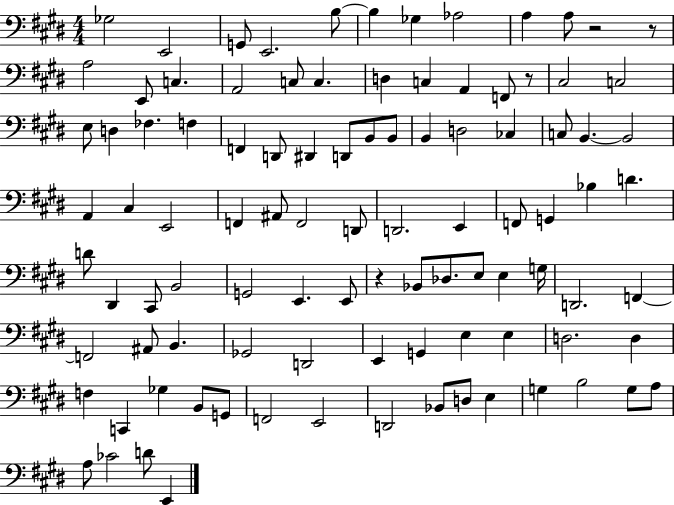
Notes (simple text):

Gb3/h E2/h G2/e E2/h. B3/e B3/q Gb3/q Ab3/h A3/q A3/e R/h R/e A3/h E2/e C3/q. A2/h C3/e C3/q. D3/q C3/q A2/q F2/e R/e C#3/h C3/h E3/e D3/q Fb3/q. F3/q F2/q D2/e D#2/q D2/e B2/e B2/e B2/q D3/h Cb3/q C3/e B2/q. B2/h A2/q C#3/q E2/h F2/q A#2/e F2/h D2/e D2/h. E2/q F2/e G2/q Bb3/q D4/q. D4/e D#2/q C#2/e B2/h G2/h E2/q. E2/e R/q Bb2/e Db3/e. E3/e E3/q G3/s D2/h. F2/q F2/h A#2/e B2/q. Gb2/h D2/h E2/q G2/q E3/q E3/q D3/h. D3/q F3/q C2/q Gb3/q B2/e G2/e F2/h E2/h D2/h Bb2/e D3/e E3/q G3/q B3/h G3/e A3/e A3/e Cb4/h D4/e E2/q